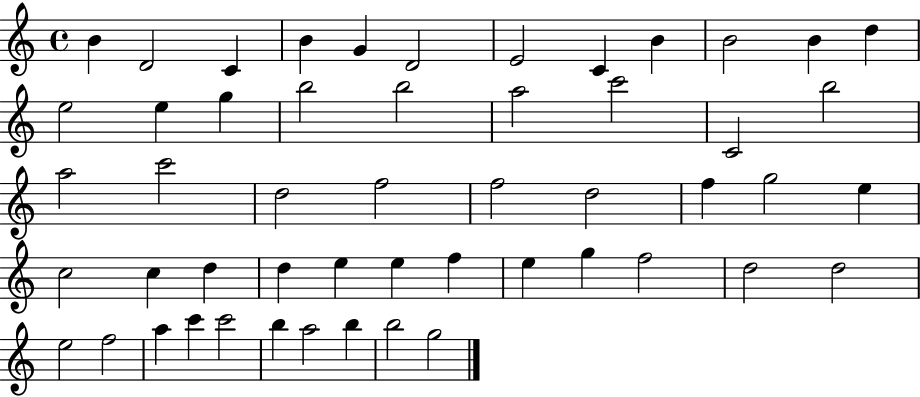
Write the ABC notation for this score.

X:1
T:
M:C
L:1/8
K:C
B2 D4 C2 | B2 G2 D4 | E4 C2 B2 | B4 B2 d2 |
e4 e2 g2 | b4 b4 | a4 c'4 | C4 b4 |
a4 c'4 | d4 f4 | f4 d4 | f2 g4 e2 |
c4 c2 d2 | d2 e2 e2 f2 | e2 g2 f4 | d4 d4 |
e4 f4 | a2 c'2 c'4 | b2 a4 b2 | b4 g4 |]